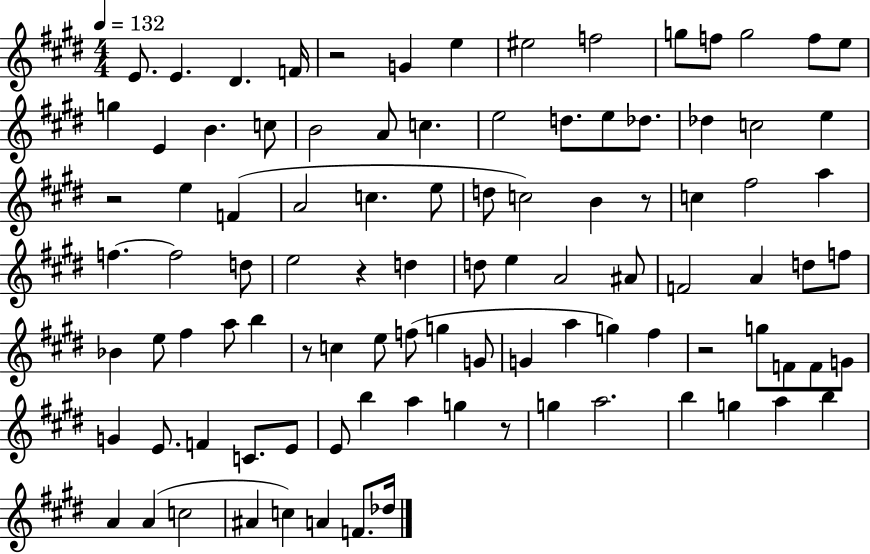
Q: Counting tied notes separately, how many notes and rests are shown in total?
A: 99